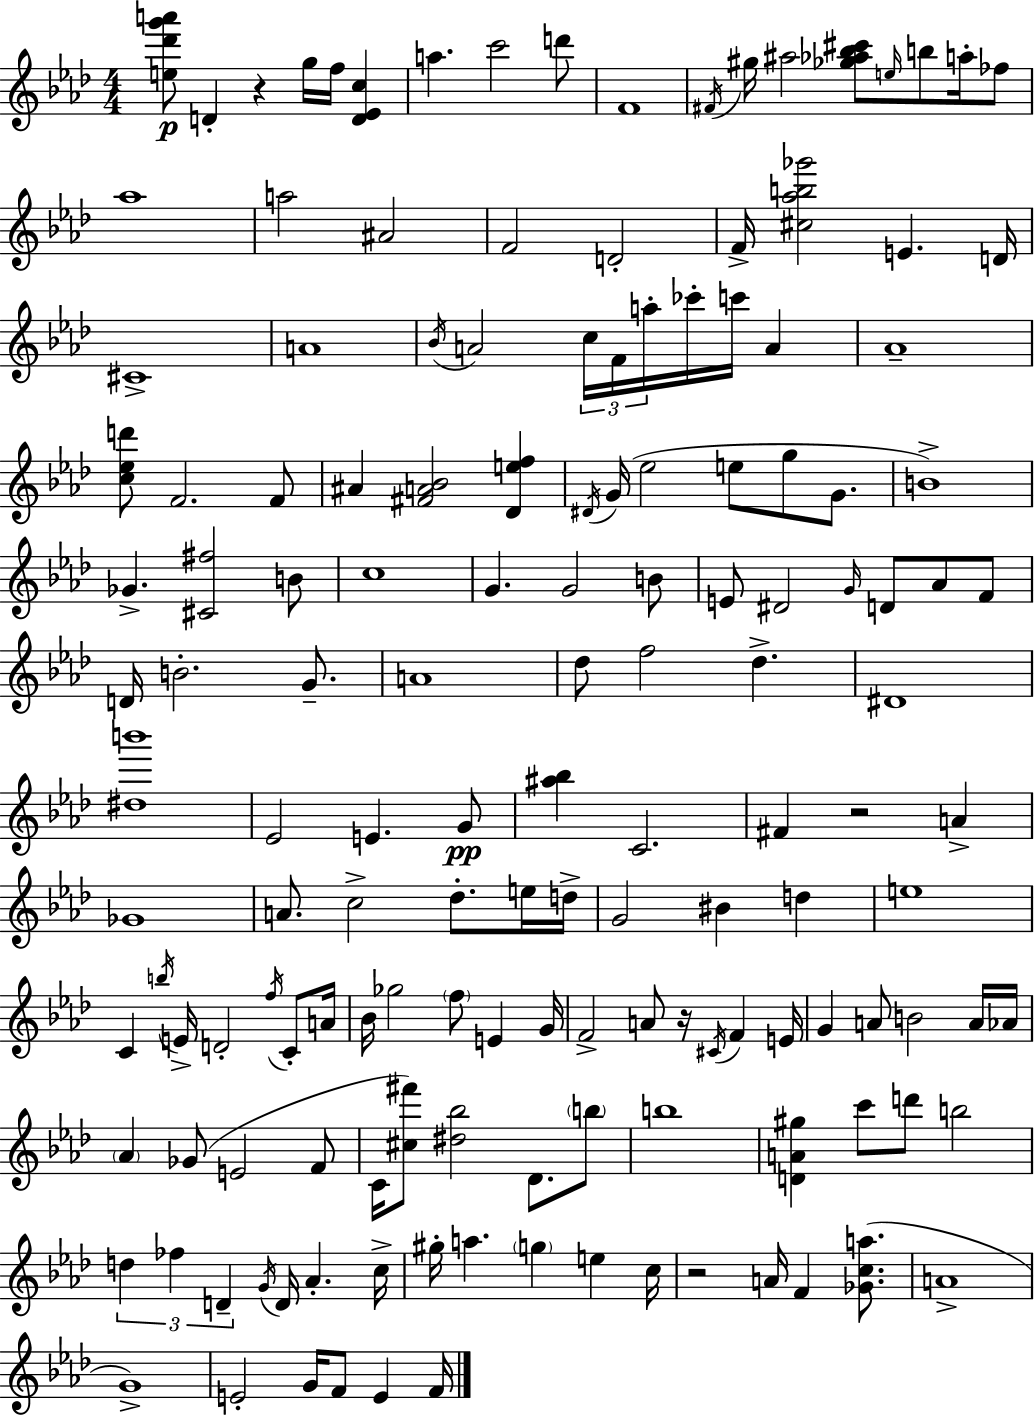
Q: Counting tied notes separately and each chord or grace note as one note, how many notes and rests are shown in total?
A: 151